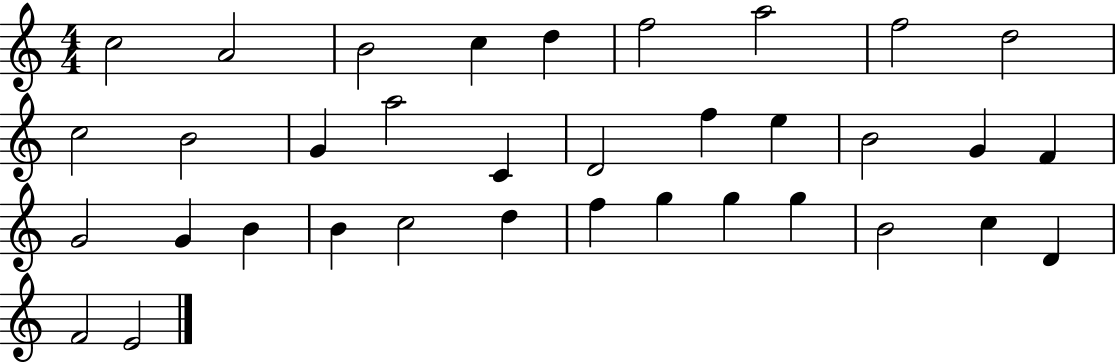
C5/h A4/h B4/h C5/q D5/q F5/h A5/h F5/h D5/h C5/h B4/h G4/q A5/h C4/q D4/h F5/q E5/q B4/h G4/q F4/q G4/h G4/q B4/q B4/q C5/h D5/q F5/q G5/q G5/q G5/q B4/h C5/q D4/q F4/h E4/h